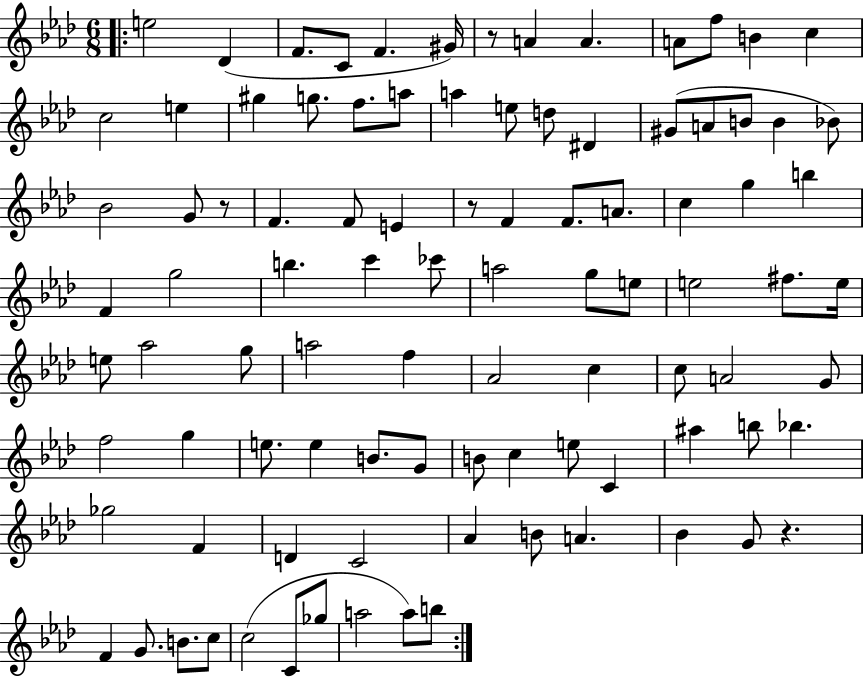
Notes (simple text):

E5/h Db4/q F4/e. C4/e F4/q. G#4/s R/e A4/q A4/q. A4/e F5/e B4/q C5/q C5/h E5/q G#5/q G5/e. F5/e. A5/e A5/q E5/e D5/e D#4/q G#4/e A4/e B4/e B4/q Bb4/e Bb4/h G4/e R/e F4/q. F4/e E4/q R/e F4/q F4/e. A4/e. C5/q G5/q B5/q F4/q G5/h B5/q. C6/q Cb6/e A5/h G5/e E5/e E5/h F#5/e. E5/s E5/e Ab5/h G5/e A5/h F5/q Ab4/h C5/q C5/e A4/h G4/e F5/h G5/q E5/e. E5/q B4/e. G4/e B4/e C5/q E5/e C4/q A#5/q B5/e Bb5/q. Gb5/h F4/q D4/q C4/h Ab4/q B4/e A4/q. Bb4/q G4/e R/q. F4/q G4/e. B4/e. C5/e C5/h C4/e Gb5/e A5/h A5/e B5/e